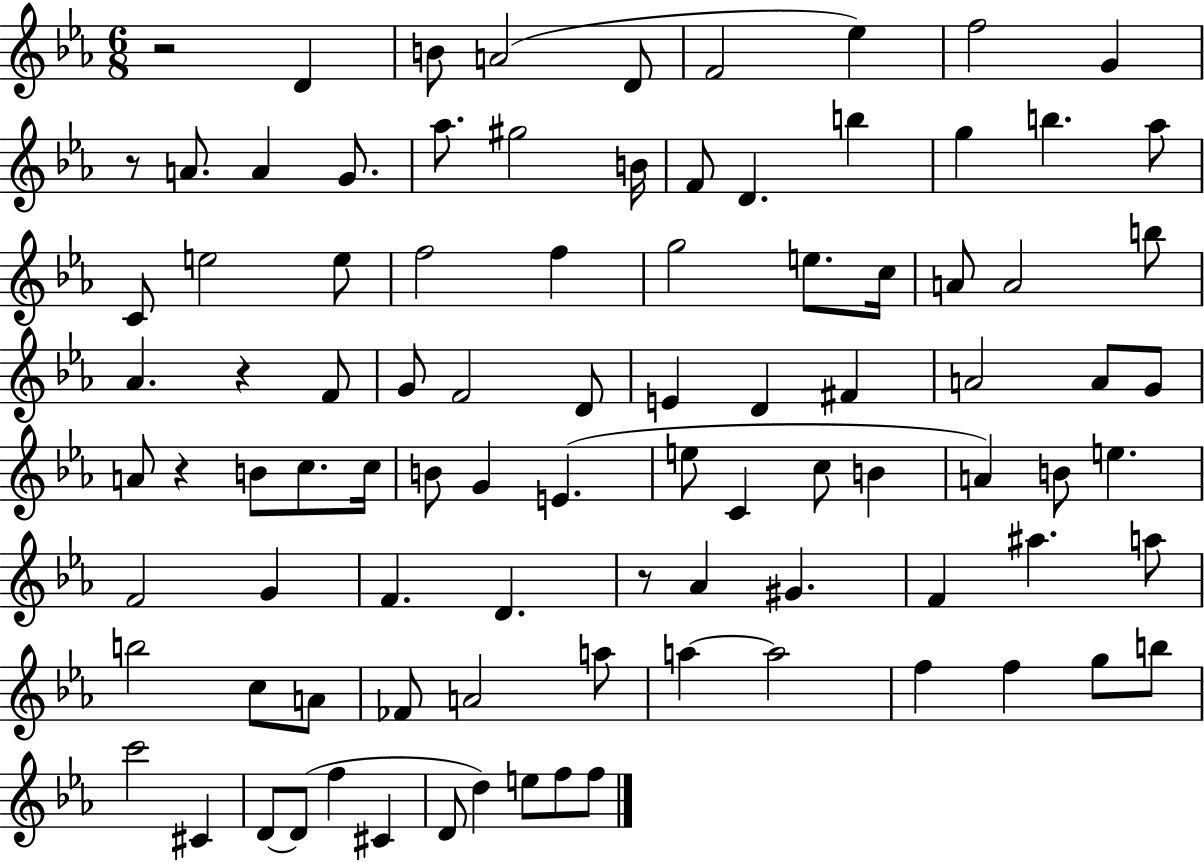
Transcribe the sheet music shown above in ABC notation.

X:1
T:
M:6/8
L:1/8
K:Eb
z4 D2 | =B (=A4 D | F4 e2) | f4 G2 |
z =A3/2 =A2 G3/2 | a3/2 ^g4 =B/2 | F D3 =b2 | g2 =b3 a |
C =e4 =e | f4 f2 | g4 =e3/2 c/2 | =A =A4 =b |
A3 z2 F | G F4 D | =E2 D2 ^F2 | =A4 =A G |
=A z2 =B c3/2 c/2 | =B G2 (=E3 | =e C2 c =B2 | =A2) =B =e3 |
F4 G2 | F3 D3 | z A2 ^G3 | F2 ^a3 =a |
=b4 c =A | _F =A4 =a | =a2- =a4 | f2 f2 g =b |
c'4 ^C2 | D- (D f2 ^C2 | D d2) =e f f |]